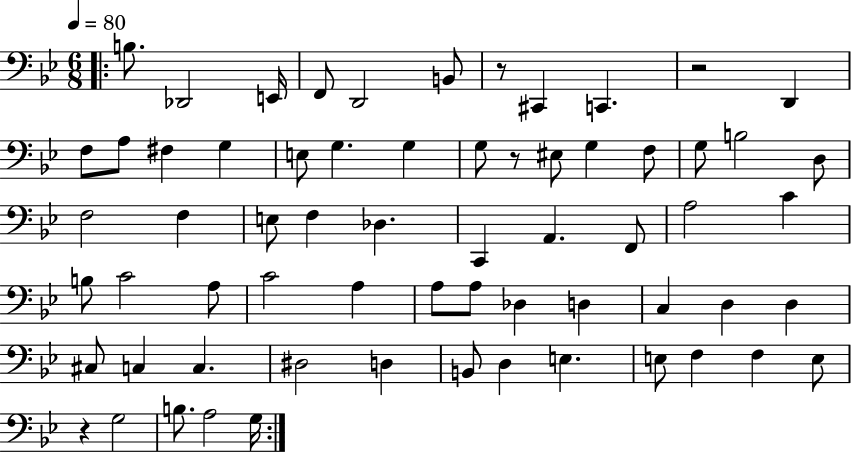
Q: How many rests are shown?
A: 4